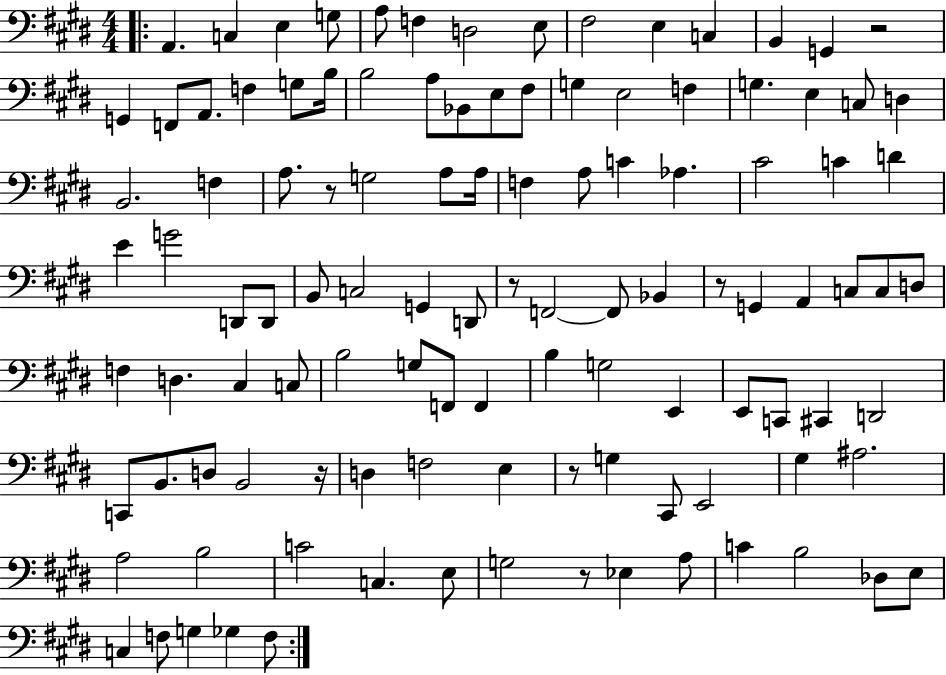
A2/q. C3/q E3/q G3/e A3/e F3/q D3/h E3/e F#3/h E3/q C3/q B2/q G2/q R/h G2/q F2/e A2/e. F3/q G3/e B3/s B3/h A3/e Bb2/e E3/e F#3/e G3/q E3/h F3/q G3/q. E3/q C3/e D3/q B2/h. F3/q A3/e. R/e G3/h A3/e A3/s F3/q A3/e C4/q Ab3/q. C#4/h C4/q D4/q E4/q G4/h D2/e D2/e B2/e C3/h G2/q D2/e R/e F2/h F2/e Bb2/q R/e G2/q A2/q C3/e C3/e D3/e F3/q D3/q. C#3/q C3/e B3/h G3/e F2/e F2/q B3/q G3/h E2/q E2/e C2/e C#2/q D2/h C2/e B2/e. D3/e B2/h R/s D3/q F3/h E3/q R/e G3/q C#2/e E2/h G#3/q A#3/h. A3/h B3/h C4/h C3/q. E3/e G3/h R/e Eb3/q A3/e C4/q B3/h Db3/e E3/e C3/q F3/e G3/q Gb3/q F3/e